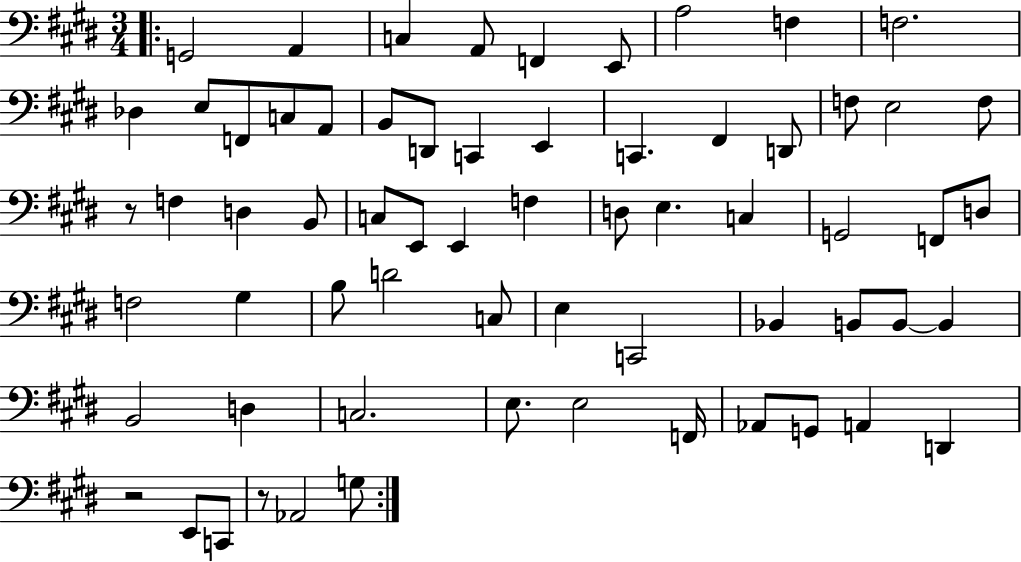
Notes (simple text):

G2/h A2/q C3/q A2/e F2/q E2/e A3/h F3/q F3/h. Db3/q E3/e F2/e C3/e A2/e B2/e D2/e C2/q E2/q C2/q. F#2/q D2/e F3/e E3/h F3/e R/e F3/q D3/q B2/e C3/e E2/e E2/q F3/q D3/e E3/q. C3/q G2/h F2/e D3/e F3/h G#3/q B3/e D4/h C3/e E3/q C2/h Bb2/q B2/e B2/e B2/q B2/h D3/q C3/h. E3/e. E3/h F2/s Ab2/e G2/e A2/q D2/q R/h E2/e C2/e R/e Ab2/h G3/e